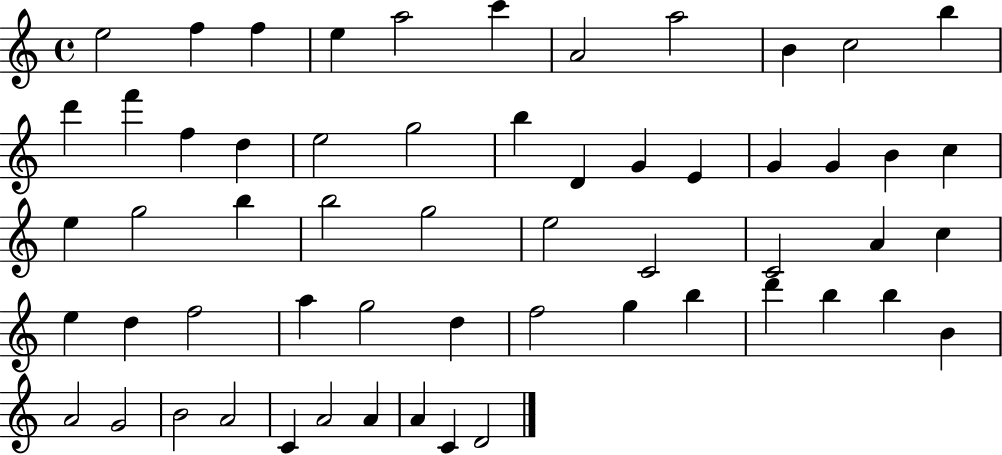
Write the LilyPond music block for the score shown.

{
  \clef treble
  \time 4/4
  \defaultTimeSignature
  \key c \major
  e''2 f''4 f''4 | e''4 a''2 c'''4 | a'2 a''2 | b'4 c''2 b''4 | \break d'''4 f'''4 f''4 d''4 | e''2 g''2 | b''4 d'4 g'4 e'4 | g'4 g'4 b'4 c''4 | \break e''4 g''2 b''4 | b''2 g''2 | e''2 c'2 | c'2 a'4 c''4 | \break e''4 d''4 f''2 | a''4 g''2 d''4 | f''2 g''4 b''4 | d'''4 b''4 b''4 b'4 | \break a'2 g'2 | b'2 a'2 | c'4 a'2 a'4 | a'4 c'4 d'2 | \break \bar "|."
}